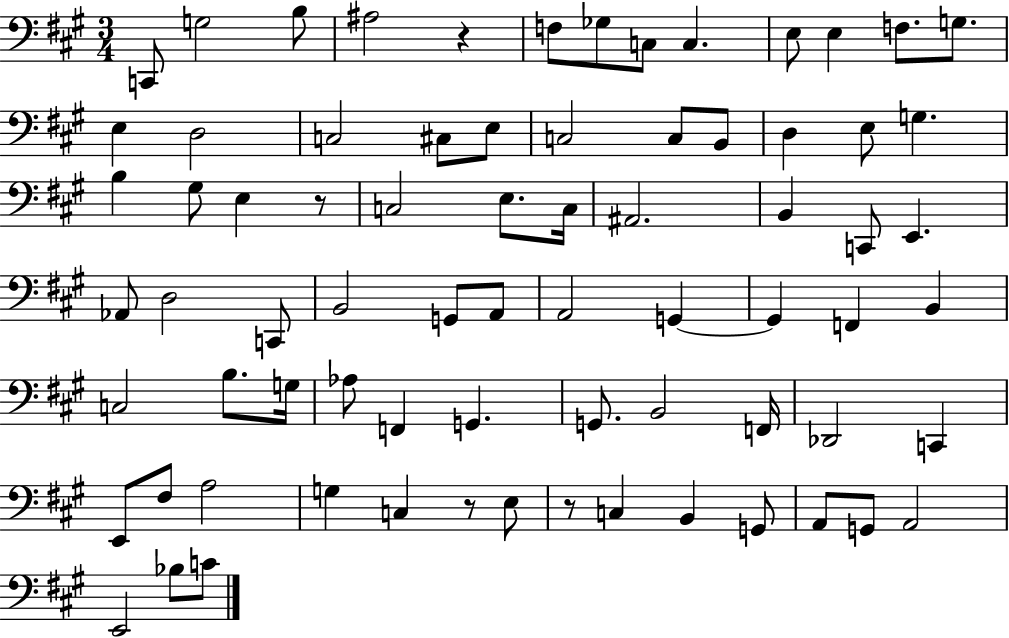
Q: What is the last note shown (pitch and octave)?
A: C4